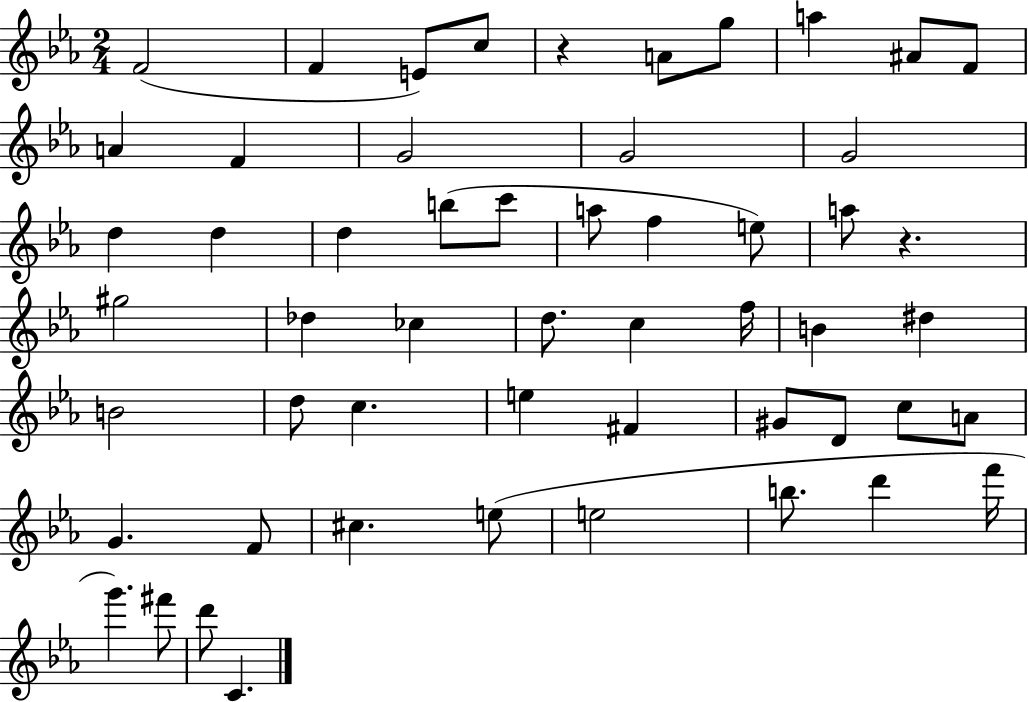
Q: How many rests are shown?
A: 2